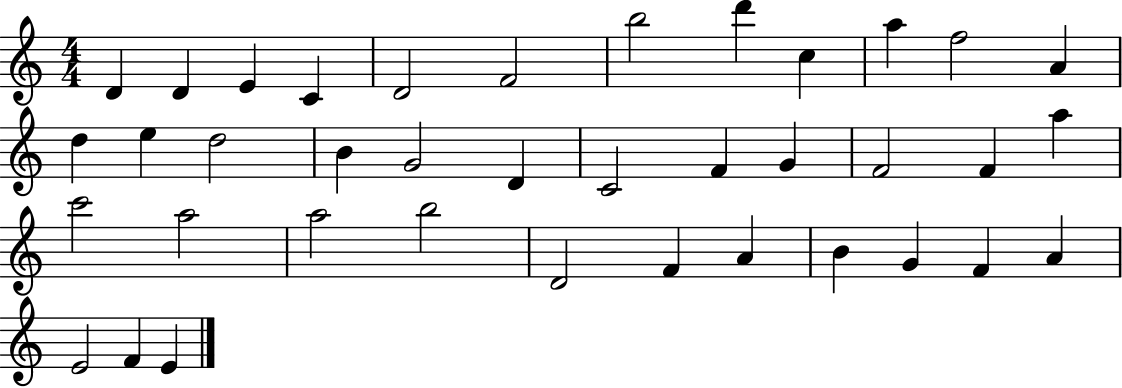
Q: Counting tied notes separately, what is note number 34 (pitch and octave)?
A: F4